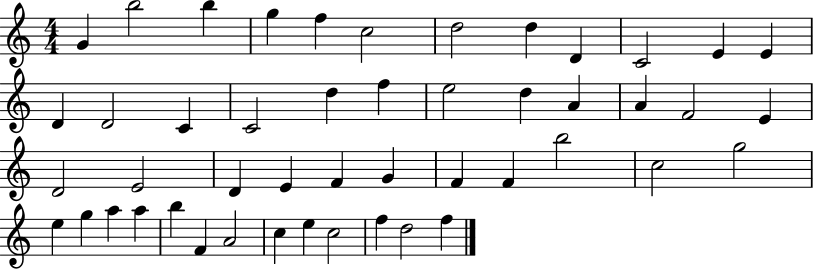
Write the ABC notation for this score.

X:1
T:
M:4/4
L:1/8
K:C
G2 b4 b2 | g2 f2 c4 | d4 d2 D2 | C4 E2 E2 |
D2 D4 C2 | C4 d2 f2 | e4 d2 A2 | A2 F4 E2 |
D4 E4 | D2 E2 F2 G2 | F2 F2 b4 | c4 g4 |
e2 g2 a2 a2 | b2 F2 A4 | c2 e2 c4 | f2 d4 f2 |]